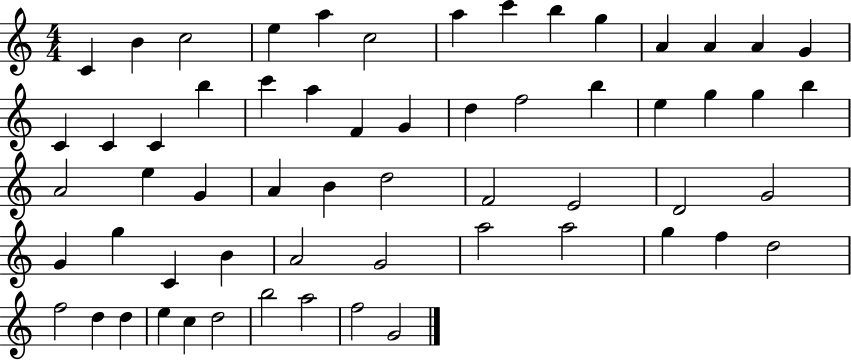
{
  \clef treble
  \numericTimeSignature
  \time 4/4
  \key c \major
  c'4 b'4 c''2 | e''4 a''4 c''2 | a''4 c'''4 b''4 g''4 | a'4 a'4 a'4 g'4 | \break c'4 c'4 c'4 b''4 | c'''4 a''4 f'4 g'4 | d''4 f''2 b''4 | e''4 g''4 g''4 b''4 | \break a'2 e''4 g'4 | a'4 b'4 d''2 | f'2 e'2 | d'2 g'2 | \break g'4 g''4 c'4 b'4 | a'2 g'2 | a''2 a''2 | g''4 f''4 d''2 | \break f''2 d''4 d''4 | e''4 c''4 d''2 | b''2 a''2 | f''2 g'2 | \break \bar "|."
}